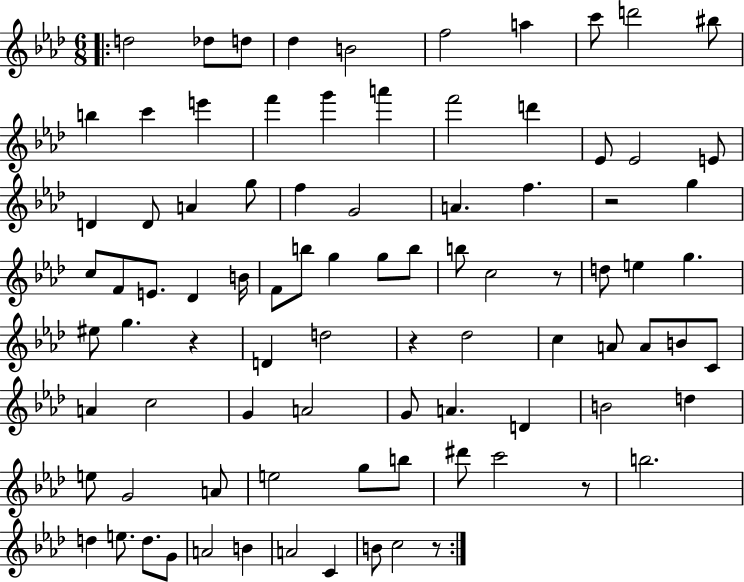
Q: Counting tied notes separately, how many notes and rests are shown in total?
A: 89